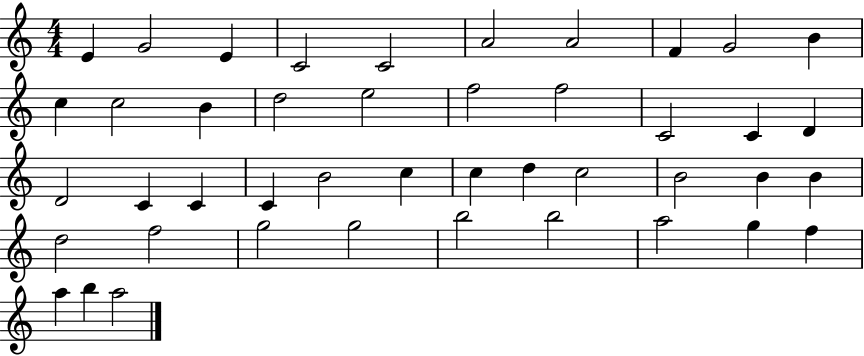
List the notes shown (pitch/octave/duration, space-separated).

E4/q G4/h E4/q C4/h C4/h A4/h A4/h F4/q G4/h B4/q C5/q C5/h B4/q D5/h E5/h F5/h F5/h C4/h C4/q D4/q D4/h C4/q C4/q C4/q B4/h C5/q C5/q D5/q C5/h B4/h B4/q B4/q D5/h F5/h G5/h G5/h B5/h B5/h A5/h G5/q F5/q A5/q B5/q A5/h